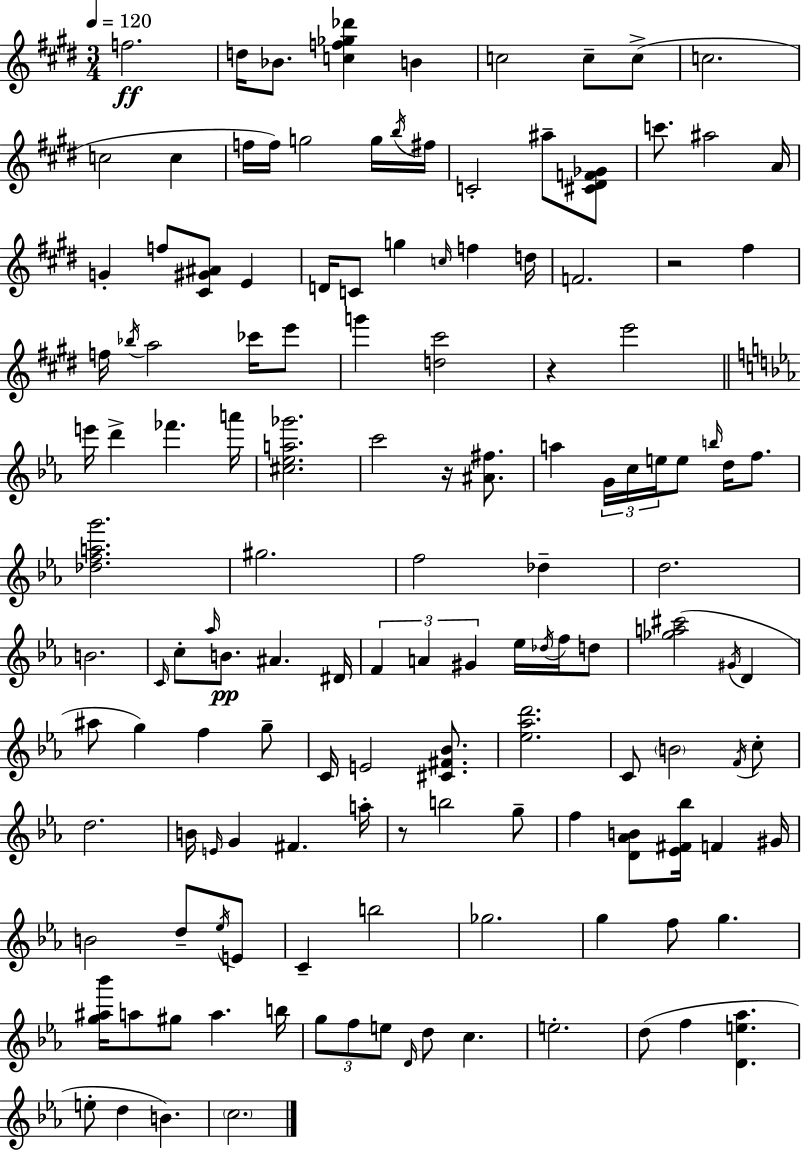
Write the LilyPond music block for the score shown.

{
  \clef treble
  \numericTimeSignature
  \time 3/4
  \key e \major
  \tempo 4 = 120
  f''2.\ff | d''16 bes'8. <c'' f'' ges'' des'''>4 b'4 | c''2 c''8-- c''8->( | c''2. | \break c''2 c''4 | f''16 f''16) g''2 g''16 \acciaccatura { b''16 } fis''16 | c'2-. ais''8-- <cis' dis' f' ges'>8 | c'''8. ais''2 a'16 | \break g'4-. f''8 <cis' gis' ais'>8 e'4 | d'16 c'8 g''4 \grace { c''16 } f''4 d''16 | f'2. | r2 fis''4 | \break f''16 \acciaccatura { bes''16 } a''2 ces'''16 e'''8 | g'''4 <d'' cis'''>2 | r4 e'''2 | \bar "||" \break \key ees \major e'''16 d'''4-> fes'''4. a'''16 | <cis'' ees'' a'' ges'''>2. | c'''2 r16 <ais' fis''>8. | a''4 \tuplet 3/2 { g'16 c''16 e''16 } e''8 \grace { b''16 } d''16 f''8. | \break <des'' f'' a'' g'''>2. | gis''2. | f''2 des''4-- | d''2. | \break b'2. | \grace { c'16 } c''8-. \grace { aes''16 }\pp b'8. ais'4. dis'16 | \tuplet 3/2 { f'4 a'4 gis'4 } ees''16 \acciaccatura { des''16 } f''16 d''8 | <ges'' a'' cis'''>2( \acciaccatura { gis'16 } d'4 | \break ais''8 g''4) f''4 g''8-- | c'16 e'2 <cis' fis' bes'>8. | <ees'' aes'' d'''>2. | c'8 \parenthesize b'2 \acciaccatura { f'16 } c''8-. | \break d''2. | b'16 \grace { e'16 } g'4 fis'4. a''16-. | r8 b''2 g''8-- | f''4 <d' aes' b'>8 <ees' fis' bes''>16 f'4 gis'16 | \break b'2 d''8-- \acciaccatura { ees''16 } e'8 | c'4-- b''2 | ges''2. | g''4 f''8 g''4. | \break <g'' ais'' bes'''>16 a''8 gis''8 a''4. b''16 | \tuplet 3/2 { g''8 f''8 e''8 } \grace { d'16 } d''8 c''4. | e''2.-. | d''8( f''4 <d' e'' aes''>4. | \break e''8-. d''4 b'4.) | \parenthesize c''2. | \bar "|."
}